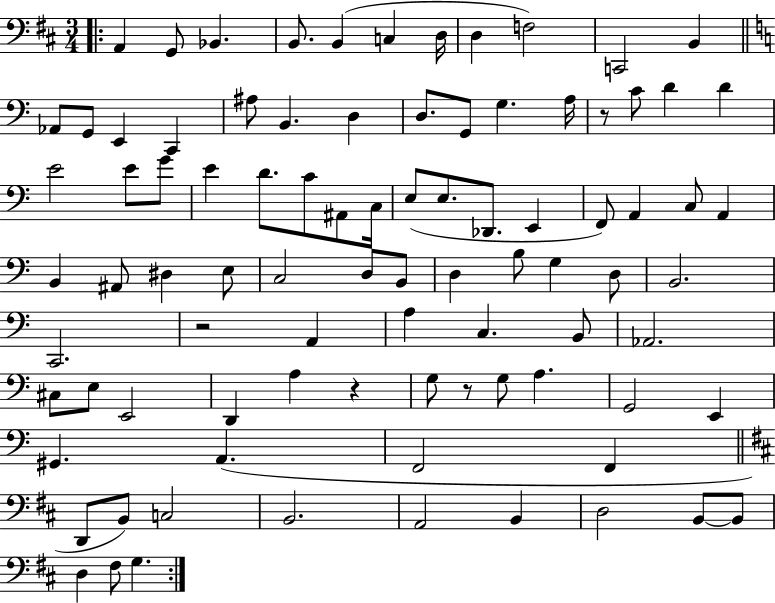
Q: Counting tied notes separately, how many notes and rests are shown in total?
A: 89